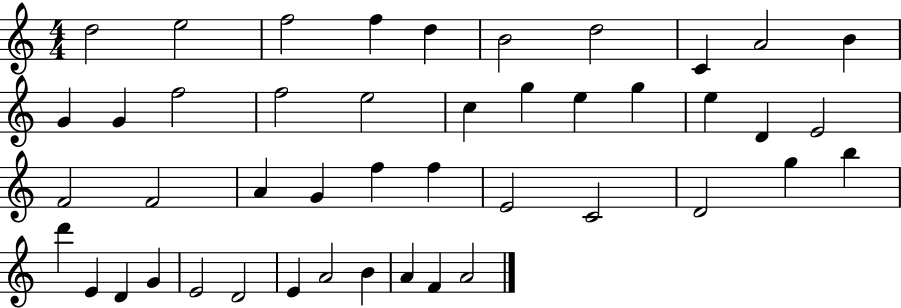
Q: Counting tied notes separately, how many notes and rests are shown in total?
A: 45